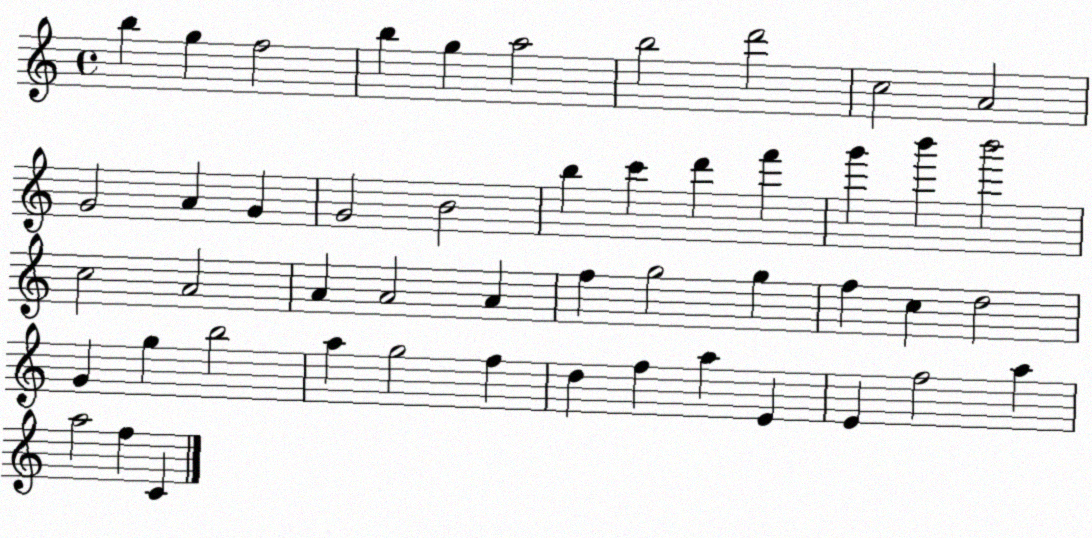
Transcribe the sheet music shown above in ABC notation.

X:1
T:
M:C
L:1/8
K:C
b2 g2 f4 | b2 g2 a4 | b4 d'4 | c4 A4 |
G4 A2 G2 | G4 B4 | b2 c'2 d'2 f'2 | g'2 b'2 b'4 |
c4 A4 | A2 A4 A2 | f2 g4 g2 | f2 c2 d4 |
G2 g2 b4 | a2 g4 f2 | d2 f2 a2 E2 | E2 f4 a2 |
a4 f2 C2 |]